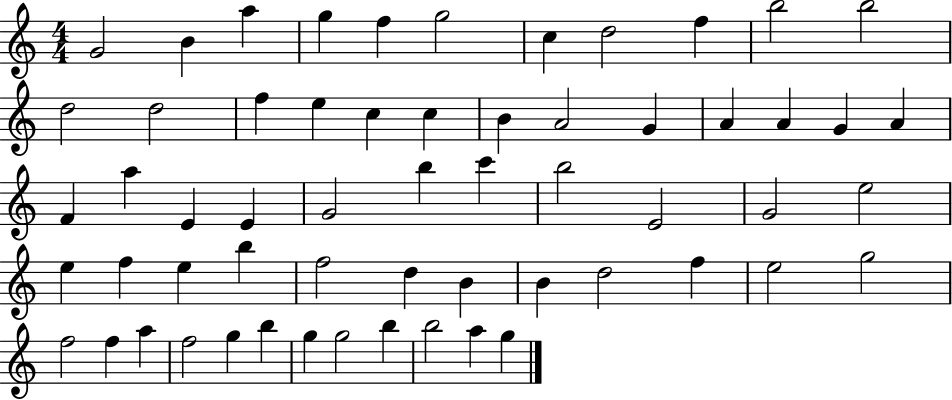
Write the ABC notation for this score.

X:1
T:
M:4/4
L:1/8
K:C
G4 B2 a2 | g2 f2 g4 | c2 d4 f2 | b4 b4 |
d4 d4 | f2 e2 c2 c2 | B2 A4 G2 | A2 A2 G2 A2 |
F2 a2 E2 E2 | G4 b2 c'2 | b4 E4 | G4 e4 |
e2 f2 e2 b2 | f4 d2 B2 | B2 d4 f2 | e4 g4 |
f4 f2 a2 | f4 g2 b2 | g2 g4 b2 | b4 a2 g2 |]